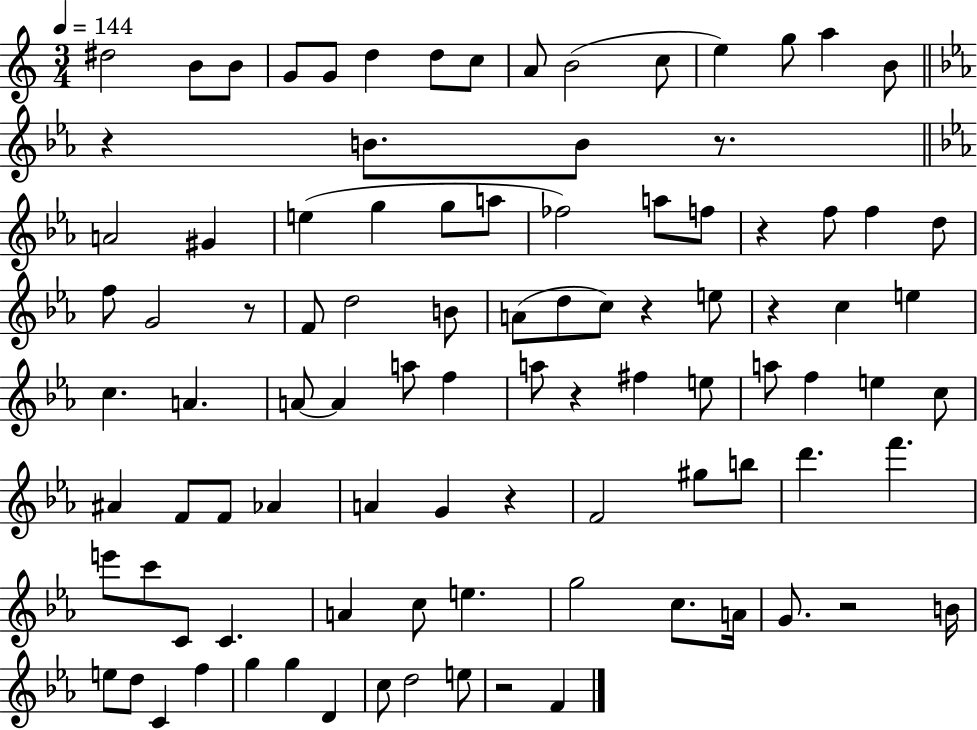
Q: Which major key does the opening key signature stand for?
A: C major